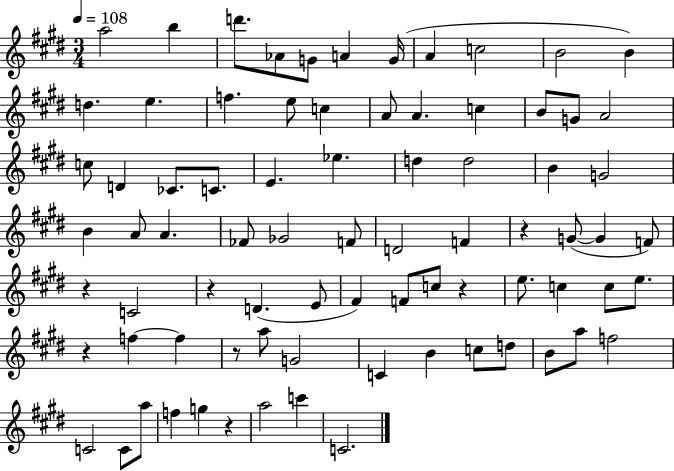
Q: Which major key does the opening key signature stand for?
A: E major